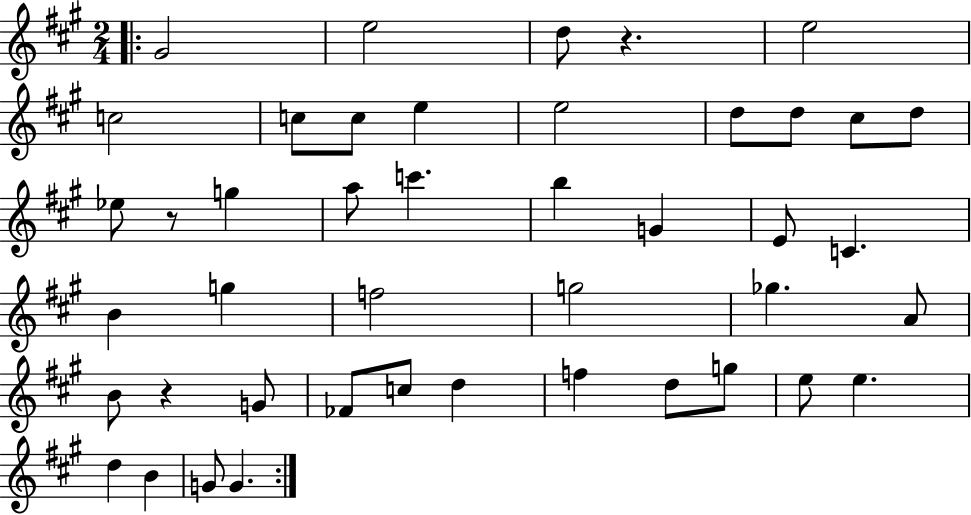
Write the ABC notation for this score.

X:1
T:
M:2/4
L:1/8
K:A
|: G4 | e4 | d z3 | e4 |
=c4 | =c =c e2 | e4 | d d c d |
_e z =g2 | a =c'3 | b2 =G2 | E =C3 |
B2 =g2 | =f4 | =g4 | _g3 A |
B z2 =G | _F =c d2 | =f2 d =g | e e3 |
d2 B2 | =G =G3 :|